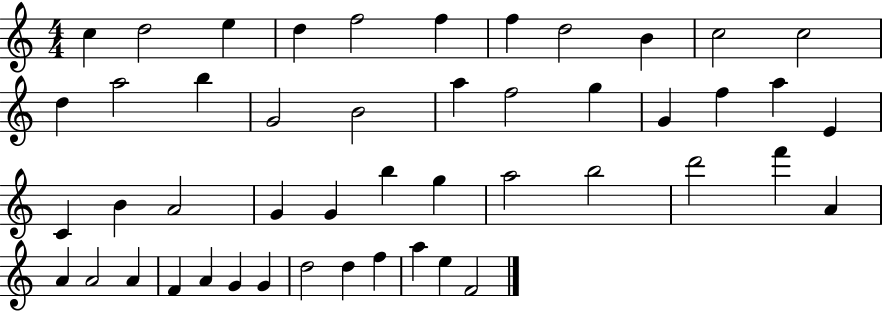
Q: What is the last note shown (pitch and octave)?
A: F4